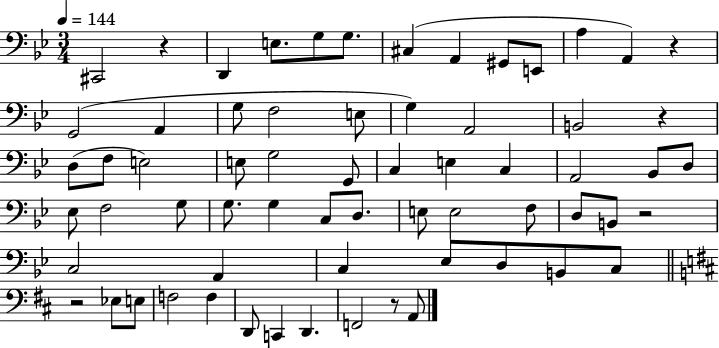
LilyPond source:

{
  \clef bass
  \numericTimeSignature
  \time 3/4
  \key bes \major
  \tempo 4 = 144
  cis,2 r4 | d,4 e8. g8 g8. | cis4( a,4 gis,8 e,8 | a4 a,4) r4 | \break g,2( a,4 | g8 f2 e8 | g4) a,2 | b,2 r4 | \break d8( f8 e2) | e8 g2 g,8 | c4 e4 c4 | a,2 bes,8 d8 | \break ees8 f2 g8 | g8. g4 c8 d8. | e8 e2 f8 | d8 b,8 r2 | \break c2 a,4 | c4 ees8 d8 b,8 c8 | \bar "||" \break \key d \major r2 ees8 e8 | f2 f4 | d,8 c,4 d,4. | f,2 r8 a,8 | \break \bar "|."
}